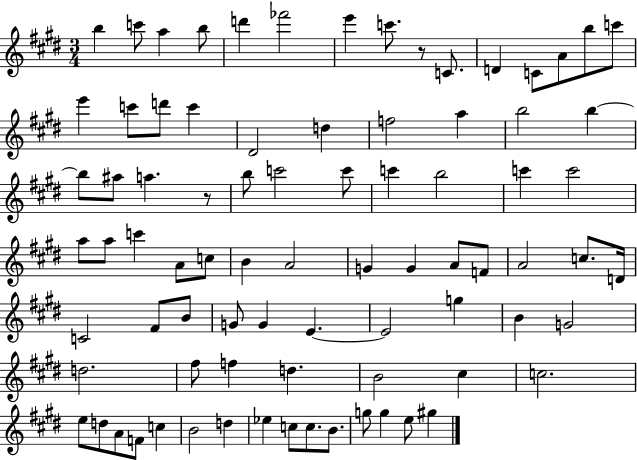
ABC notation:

X:1
T:
M:3/4
L:1/8
K:E
b2 =c' a2 b | =d'2 _f'4 | e'2 =c'3/2 z =C3/2 | =D2 =C A b =c' |
e'2 =c' =d' =c'2 | D4 =d2 | =f4 a2 | b4 b2- |
b ^a =a3 z | b =c'4 =c' | =c'2 b4 | =c'2 =c'4 |
a a =c'2 A =c | B2 A4 | =G2 =G2 A =F | A4 =c3/2 =D/2 |
=C4 F B | =G =G2 E3- | E4 =g2 | B2 =G4 |
=d6 | f =f2 =d3 | B4 c2 | =c6 |
e =d A =F =c2 | B4 =d2 | _e2 =c =c3/2 B3/2 | =g =g2 e ^g2 |]